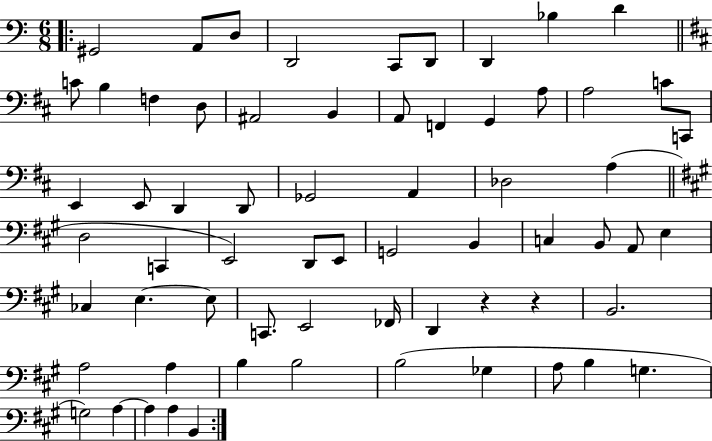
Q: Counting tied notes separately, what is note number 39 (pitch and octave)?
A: B2